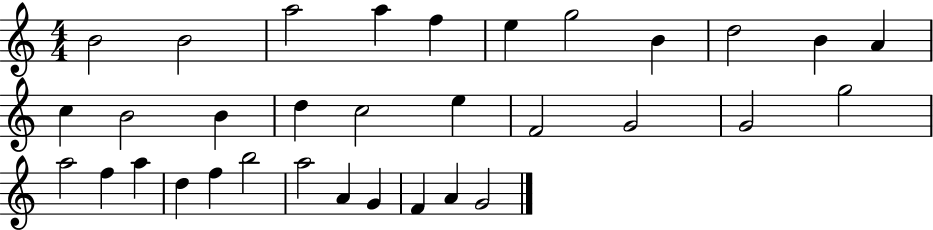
{
  \clef treble
  \numericTimeSignature
  \time 4/4
  \key c \major
  b'2 b'2 | a''2 a''4 f''4 | e''4 g''2 b'4 | d''2 b'4 a'4 | \break c''4 b'2 b'4 | d''4 c''2 e''4 | f'2 g'2 | g'2 g''2 | \break a''2 f''4 a''4 | d''4 f''4 b''2 | a''2 a'4 g'4 | f'4 a'4 g'2 | \break \bar "|."
}